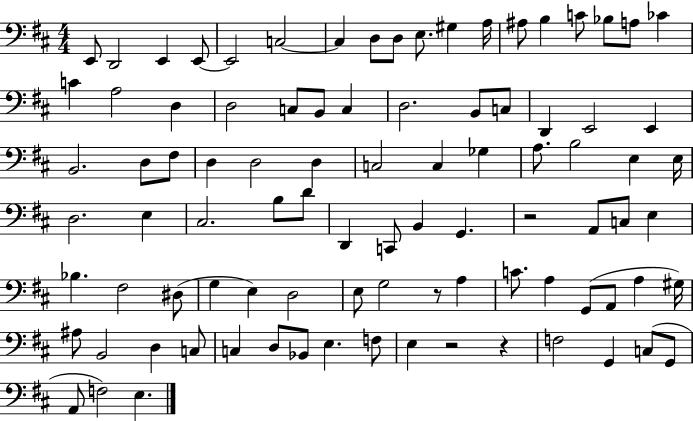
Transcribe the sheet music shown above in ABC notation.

X:1
T:
M:4/4
L:1/8
K:D clef=bass
E,, D,,4 E,,2 E,,- | E,,4 =C,4- | =C,2 D, D, E,3/2 ^G,2 A,/2 | ^A, B,2 =C _B, =A, _C2 |
=C2 A,4 D,2 | D,4 =C, B,, =C,2 | D,6 B,, =C, | D,,2 E,,4 E,,2 |
B,,6 D, F, | D,2 D,4 D,2 | =C,4 =C,2 _G,2 | A,3/2 B,4 E,2 E,/2 |
D,6 E,2 | C,6 B, D | D,,2 =C,, B,,2 G,,3 | z4 A,, =C, E,2 |
_B,3 F,4 (^D, | G,2 E,2) D,4 | E, G,4 z A,2 | =C3/2 A,2 (G,, A,, A,2 ^G,/2) |
^A, B,,4 D,2 =C, | =C,2 D, _B,, E,3 =F, | E,2 z4 z2 | =F,4 G,,2 (=C, G,, |
A,, =F,4) E,3 |]